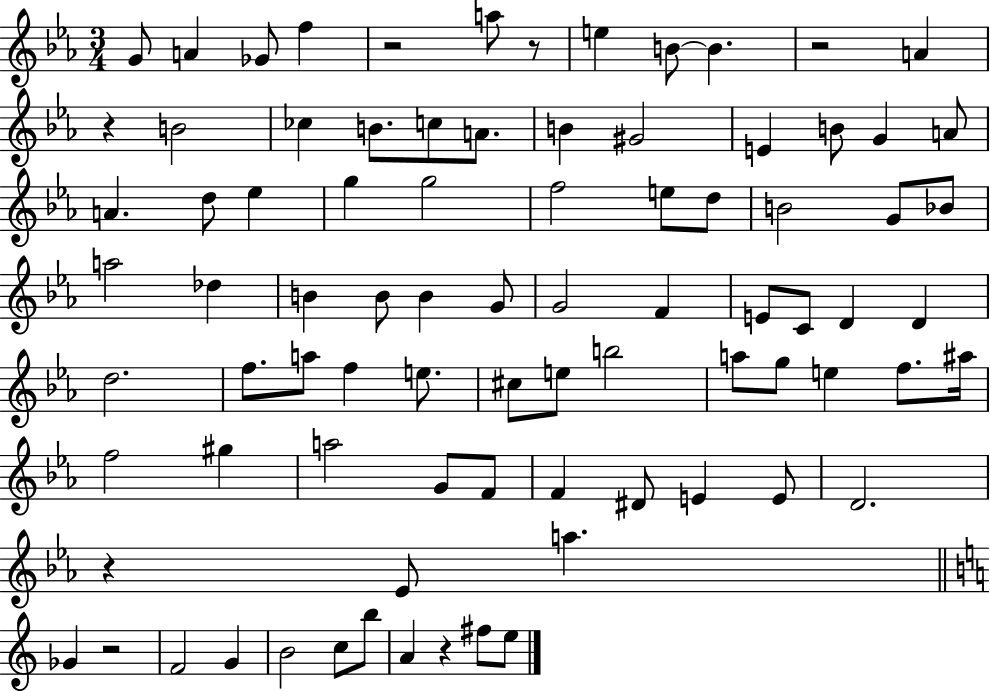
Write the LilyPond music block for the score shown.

{
  \clef treble
  \numericTimeSignature
  \time 3/4
  \key ees \major
  g'8 a'4 ges'8 f''4 | r2 a''8 r8 | e''4 b'8~ b'4. | r2 a'4 | \break r4 b'2 | ces''4 b'8. c''8 a'8. | b'4 gis'2 | e'4 b'8 g'4 a'8 | \break a'4. d''8 ees''4 | g''4 g''2 | f''2 e''8 d''8 | b'2 g'8 bes'8 | \break a''2 des''4 | b'4 b'8 b'4 g'8 | g'2 f'4 | e'8 c'8 d'4 d'4 | \break d''2. | f''8. a''8 f''4 e''8. | cis''8 e''8 b''2 | a''8 g''8 e''4 f''8. ais''16 | \break f''2 gis''4 | a''2 g'8 f'8 | f'4 dis'8 e'4 e'8 | d'2. | \break r4 ees'8 a''4. | \bar "||" \break \key a \minor ges'4 r2 | f'2 g'4 | b'2 c''8 b''8 | a'4 r4 fis''8 e''8 | \break \bar "|."
}